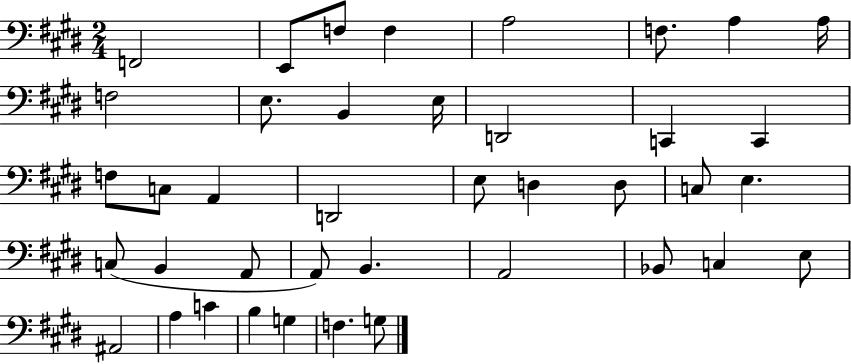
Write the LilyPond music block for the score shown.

{
  \clef bass
  \numericTimeSignature
  \time 2/4
  \key e \major
  f,2 | e,8 f8 f4 | a2 | f8. a4 a16 | \break f2 | e8. b,4 e16 | d,2 | c,4 c,4 | \break f8 c8 a,4 | d,2 | e8 d4 d8 | c8 e4. | \break c8( b,4 a,8 | a,8) b,4. | a,2 | bes,8 c4 e8 | \break ais,2 | a4 c'4 | b4 g4 | f4. g8 | \break \bar "|."
}